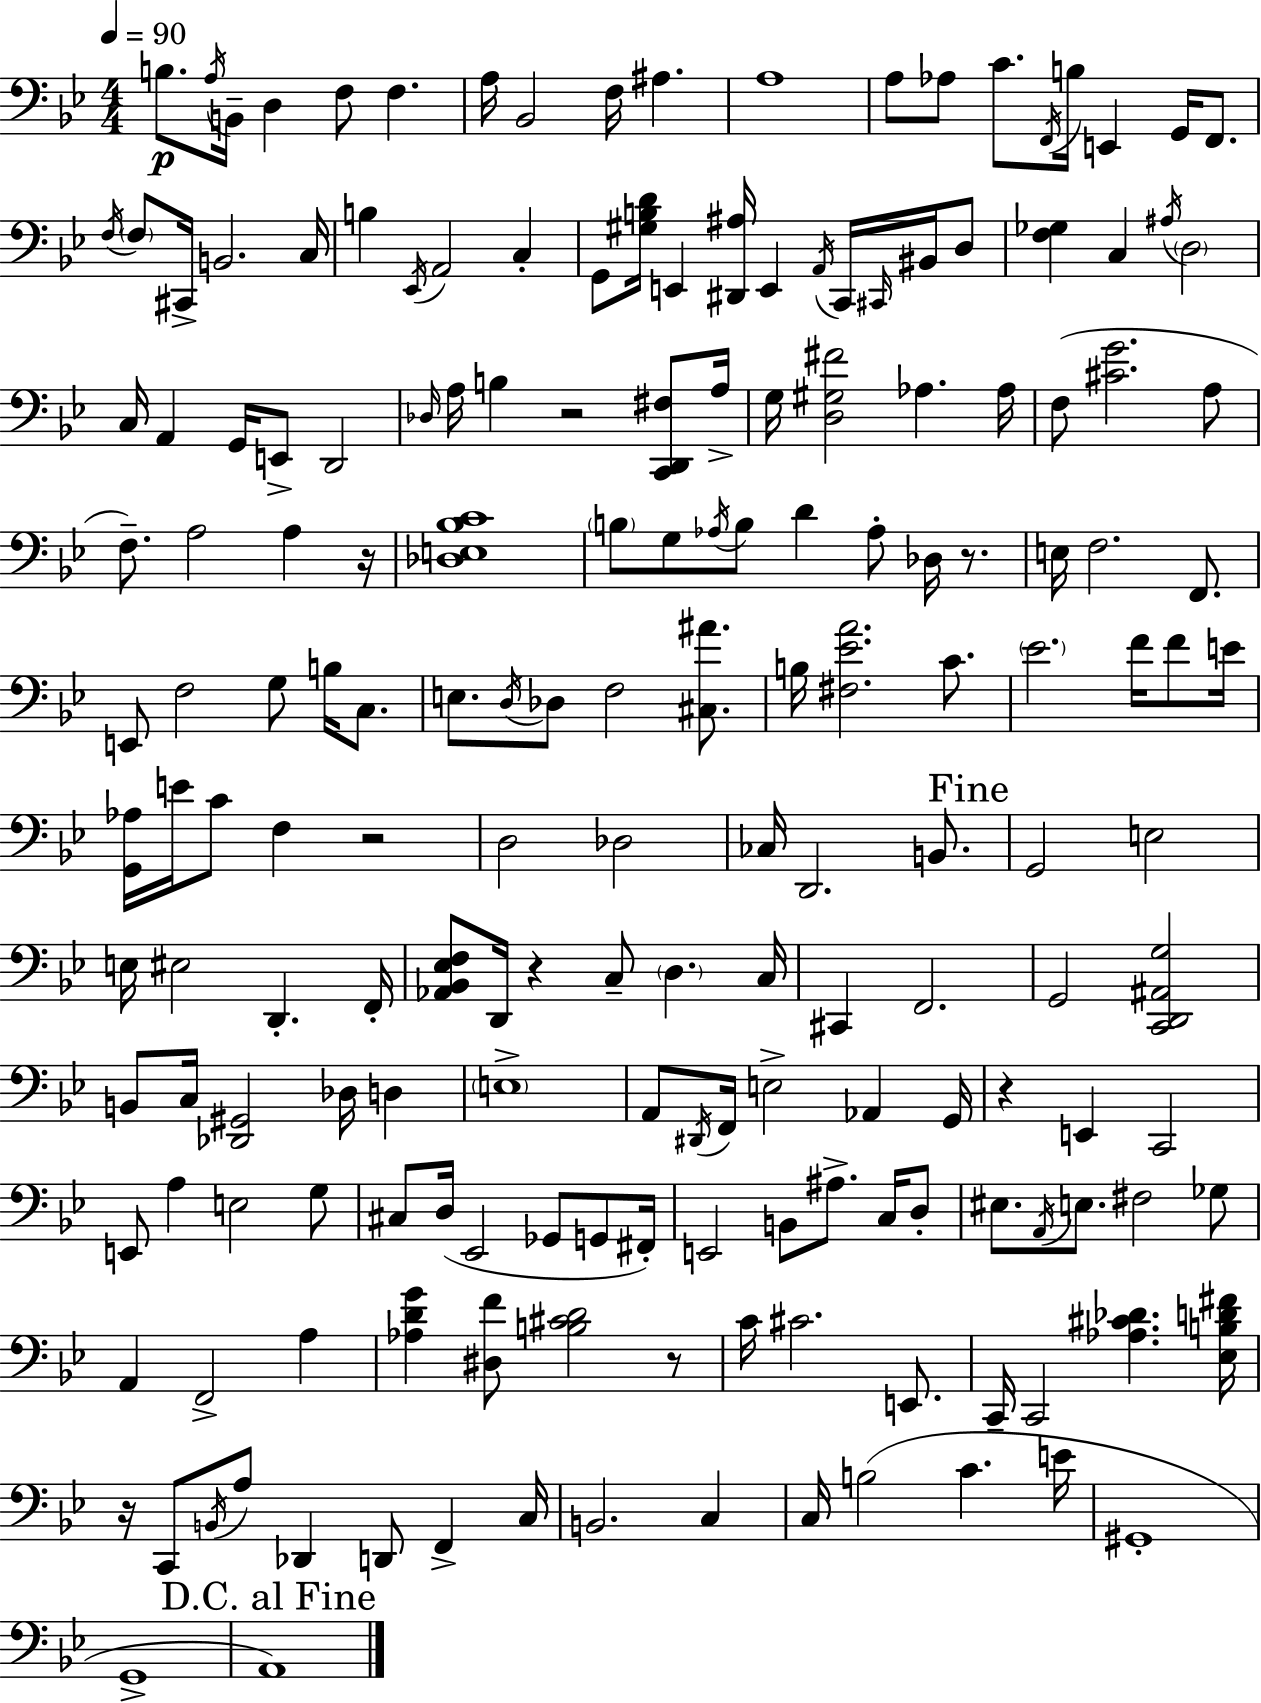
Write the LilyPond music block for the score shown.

{
  \clef bass
  \numericTimeSignature
  \time 4/4
  \key g \minor
  \tempo 4 = 90
  b8.\p \acciaccatura { a16 } b,16-- d4 f8 f4. | a16 bes,2 f16 ais4. | a1 | a8 aes8 c'8. \acciaccatura { f,16 } b16 e,4 g,16 f,8. | \break \acciaccatura { f16 } \parenthesize f8 cis,16-> b,2. c16 | b4 \acciaccatura { ees,16 } a,2 c4-. | g,8 <gis b d'>16 e,4 <dis, ais>16 e,4 \acciaccatura { a,16 } c,16 \grace { cis,16 } bis,16 d8 | <f ges>4 c4 \acciaccatura { ais16 } \parenthesize d2 | \break c16 a,4 g,16 e,8-> d,2 | \grace { des16 } a16 b4 r2 <c, d, fis>8 a16-> | g16 <d gis fis'>2 aes4. aes16 | f8( <cis' g'>2. a8 | \break f8.--) a2 a4 r16 | <des e bes c'>1 | \parenthesize b8 g8 \acciaccatura { aes16 } b8 d'4 aes8-. des16 r8. | e16 f2. f,8. | \break e,8 f2 g8 b16 c8. | e8. \acciaccatura { d16 } des8 f2 <cis ais'>8. | b16 <fis ees' a'>2. c'8. | \parenthesize ees'2. f'16 f'8 e'16 | \break <g, aes>16 e'16 c'8 f4 r2 | d2 des2 | ces16 d,2. b,8. | \once \override Score.RehearsalMark.break-visibility = #begin-of-line-invisible \once \override Score.RehearsalMark.self-alignment-X = #RIGHT \mark "Fine" g,2 e2 | \break e16 eis2 d,4.-. f,16-. | <aes, bes, ees f>8 d,16 r4 c8-- \parenthesize d4. c16 | cis,4 f,2. | g,2 <c, d, ais, g>2 | \break b,8 c16 <des, gis,>2 des16 d4 | \parenthesize e1-> | a,8 \acciaccatura { dis,16 } f,16 e2-> aes,4 g,16 | r4 e,4 c,2 | \break e,8 a4 e2 g8 | cis8 d16( ees,2 ges,8 g,8 fis,16-.) | e,2 b,8 ais8.-> c16 d8-. | eis8. \acciaccatura { a,16 } e8. fis2 ges8 | \break a,4 f,2-> a4 | <aes d' g'>4 <dis f'>8 <b cis' d'>2 r8 | c'16 cis'2. e,8. | c,16-- c,2 <aes cis' des'>4. <ees b d' fis'>16 | \break r16 c,8 \acciaccatura { b,16 } a8 des,4 d,8 f,4-> c16 | b,2. c4 | c16 b2( c'4. e'16 | gis,1-. | \break g,1-> | a,1) | \once \override Score.RehearsalMark.break-visibility = #begin-of-line-invisible \once \override Score.RehearsalMark.self-alignment-X = #RIGHT \mark "D.C. al Fine" \bar "|."
}